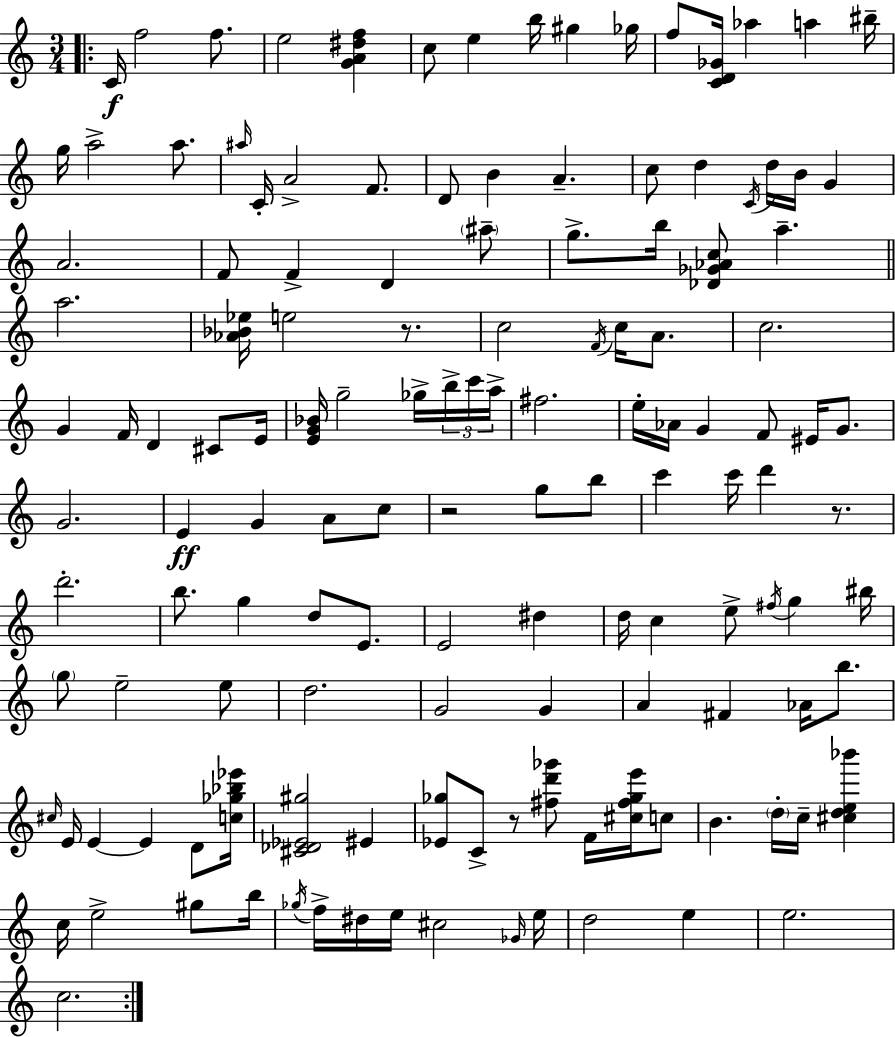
C4/s F5/h F5/e. E5/h [G4,A4,D#5,F5]/q C5/e E5/q B5/s G#5/q Gb5/s F5/e [C4,D4,Gb4]/s Ab5/q A5/q B#5/s G5/s A5/h A5/e. {A#5/s} C4/s A4/h F4/e. D4/e B4/q A4/q. C5/e D5/q {C4/s} D5/s B4/s G4/q A4/h. F4/e F4/q D4/q A#5/e G5/e. B5/s [Db4,Gb4,Ab4,C5]/e A5/q. A5/h. [Ab4,Bb4,Eb5]/s E5/h R/e. C5/h {F4/s} C5/s A4/e. C5/h. G4/q F4/s D4/q C#4/e E4/s [E4,G4,Bb4]/s G5/h Gb5/s 3(B5/s C6/s A5/s) F#5/h. E5/s Ab4/s G4/q F4/e E#4/s G4/e. G4/h. E4/q G4/q A4/e C5/e R/h G5/e B5/e C6/q C6/s D6/q R/e. D6/h. B5/e. G5/q D5/e E4/e. E4/h D#5/q D5/s C5/q E5/e {F#5/s} G5/q B#5/s G5/e E5/h E5/e D5/h. G4/h G4/q A4/q F#4/q Ab4/s B5/e. {C#5/s} E4/s E4/q E4/q D4/e [C5,Gb5,Bb5,Eb6]/s [C#4,Db4,Eb4,G#5]/h E#4/q [Eb4,Gb5]/e C4/e R/e [F#5,D6,Gb6]/e F4/s [C#5,F#5,Gb5,E6]/s C5/e B4/q. D5/s C5/s [C#5,D5,E5,Bb6]/q C5/s E5/h G#5/e B5/s {Gb5/s} F5/s D#5/s E5/s C#5/h {Gb4/s} E5/s D5/h E5/q E5/h. C5/h.